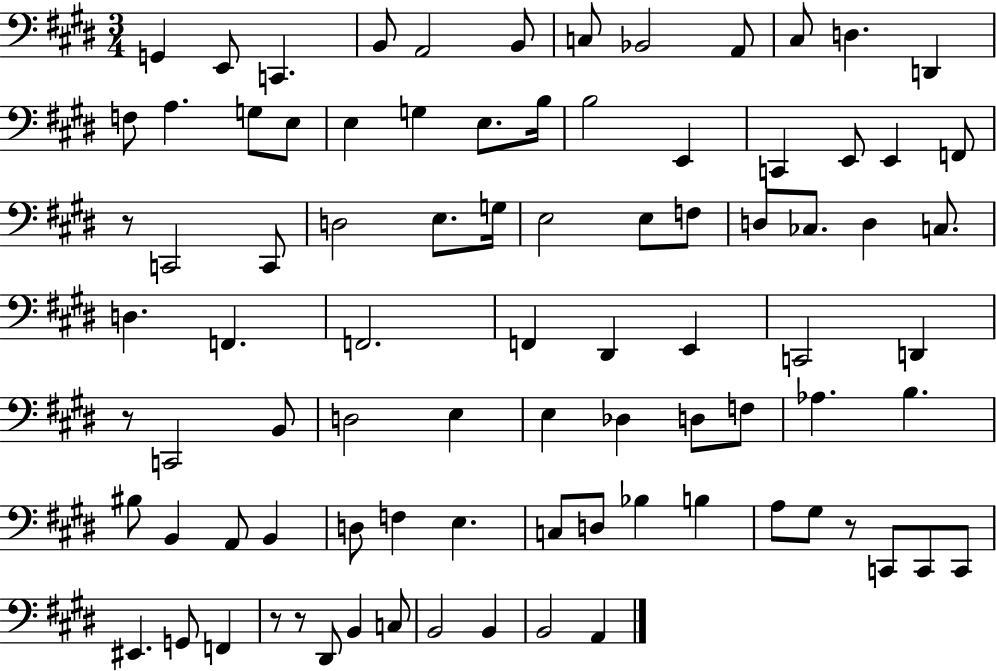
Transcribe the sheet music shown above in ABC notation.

X:1
T:
M:3/4
L:1/8
K:E clef=bass
=G,,2 E,, =C,,3 | B,, A,,4 B,, | =C, _B,,4 A,, | C, =D,3 =D,,2 |
=F, A,3 =G, E, | E,2 =G,2 E,3/2 B,/2 | B,4 E,,2 | =C,,2 E,, E,,2 =F,, |
z =C,,4 =C,, | =D,4 E,3/2 =G,/2 | E,4 E, =F, | =D, _C,3/2 =D,2 =C,3/2 |
=D,3 =F,,3 | =F,,6 | =F,,2 D,,2 E,,2 | =C,,4 =D,,2 |
z =C,,4 B,, | =D,4 E,2 | E,2 _D,2 =D, =F, | _A,3 B,3 |
^B, =B,,2 A,, =B,,2 | =D, =F,2 E,3 | =C, =D, _B,2 =B,2 | A, G, z =C,, =C,, =C,, |
^E,,3 =G,, =F,,2 | z z D,, B,,2 =C, | B,,4 B,,2 | B,,4 A,,2 |]